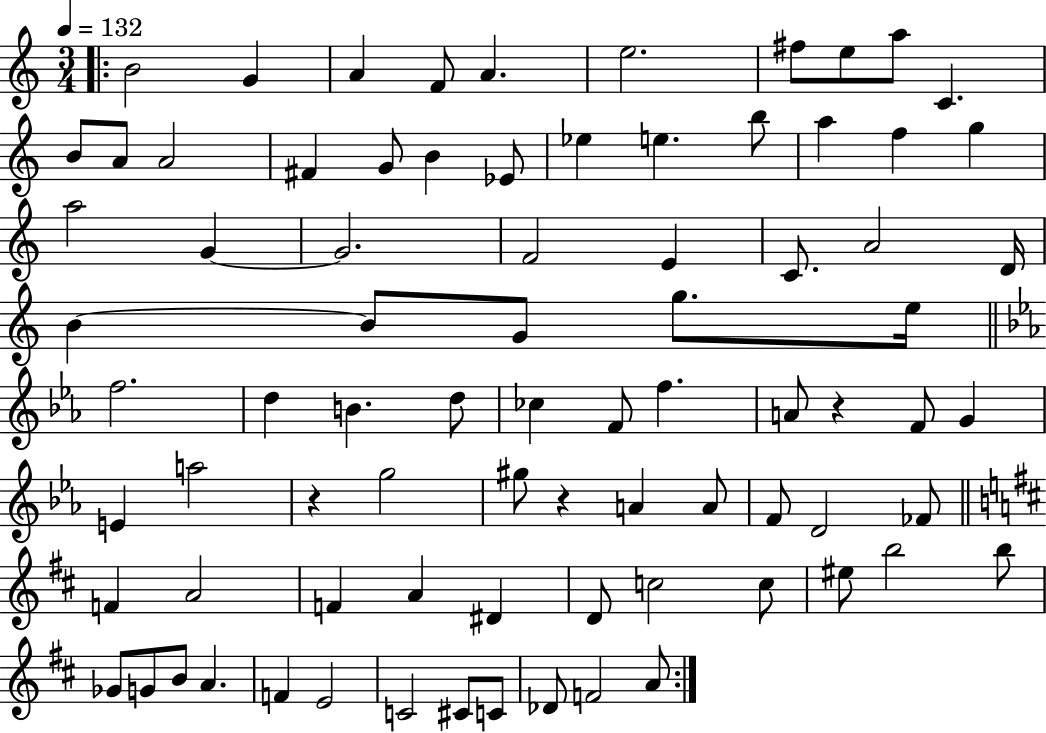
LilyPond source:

{
  \clef treble
  \numericTimeSignature
  \time 3/4
  \key c \major
  \tempo 4 = 132
  \repeat volta 2 { \bar ".|:" b'2 g'4 | a'4 f'8 a'4. | e''2. | fis''8 e''8 a''8 c'4. | \break b'8 a'8 a'2 | fis'4 g'8 b'4 ees'8 | ees''4 e''4. b''8 | a''4 f''4 g''4 | \break a''2 g'4~ | g'2. | f'2 e'4 | c'8. a'2 d'16 | \break b'4~ b'8 g'8 g''8. e''16 | \bar "||" \break \key ees \major f''2. | d''4 b'4. d''8 | ces''4 f'8 f''4. | a'8 r4 f'8 g'4 | \break e'4 a''2 | r4 g''2 | gis''8 r4 a'4 a'8 | f'8 d'2 fes'8 | \break \bar "||" \break \key b \minor f'4 a'2 | f'4 a'4 dis'4 | d'8 c''2 c''8 | eis''8 b''2 b''8 | \break ges'8 g'8 b'8 a'4. | f'4 e'2 | c'2 cis'8 c'8 | des'8 f'2 a'8 | \break }
}